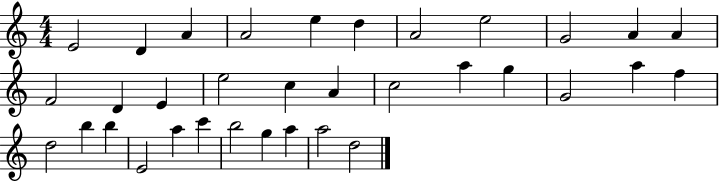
X:1
T:
M:4/4
L:1/8
K:C
E4 D2 A2 | A4 e2 d2 | A4 e4 | G4 A2 A2 |
F4 D2 E2 | e4 c2 A2 | c4 a2 g2 | G4 a2 f2 |
d4 b2 b2 | E4 a2 c'2 | b4 g2 a2 | a4 d4 |]